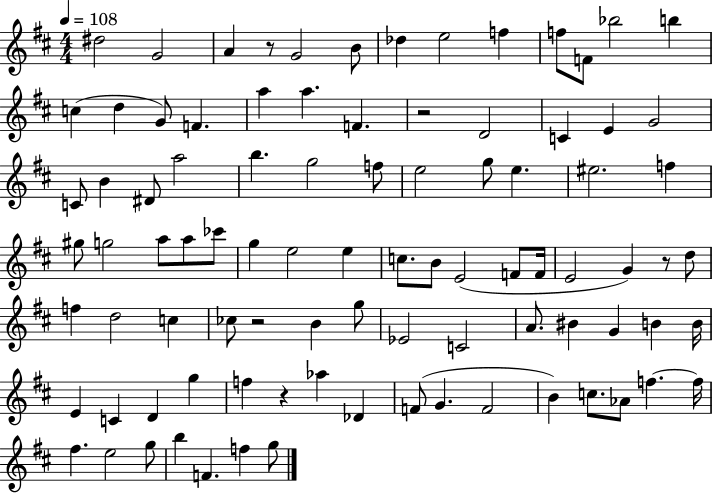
{
  \clef treble
  \numericTimeSignature
  \time 4/4
  \key d \major
  \tempo 4 = 108
  dis''2 g'2 | a'4 r8 g'2 b'8 | des''4 e''2 f''4 | f''8 f'8 bes''2 b''4 | \break c''4( d''4 g'8) f'4. | a''4 a''4. f'4. | r2 d'2 | c'4 e'4 g'2 | \break c'8 b'4 dis'8 a''2 | b''4. g''2 f''8 | e''2 g''8 e''4. | eis''2. f''4 | \break gis''8 g''2 a''8 a''8 ces'''8 | g''4 e''2 e''4 | c''8. b'8 e'2( f'8 f'16 | e'2 g'4) r8 d''8 | \break f''4 d''2 c''4 | ces''8 r2 b'4 g''8 | ees'2 c'2 | a'8. bis'4 g'4 b'4 b'16 | \break e'4 c'4 d'4 g''4 | f''4 r4 aes''4 des'4 | f'8( g'4. f'2 | b'4) c''8. aes'8 f''4.~ f''16 | \break fis''4. e''2 g''8 | b''4 f'4. f''4 g''8 | \bar "|."
}